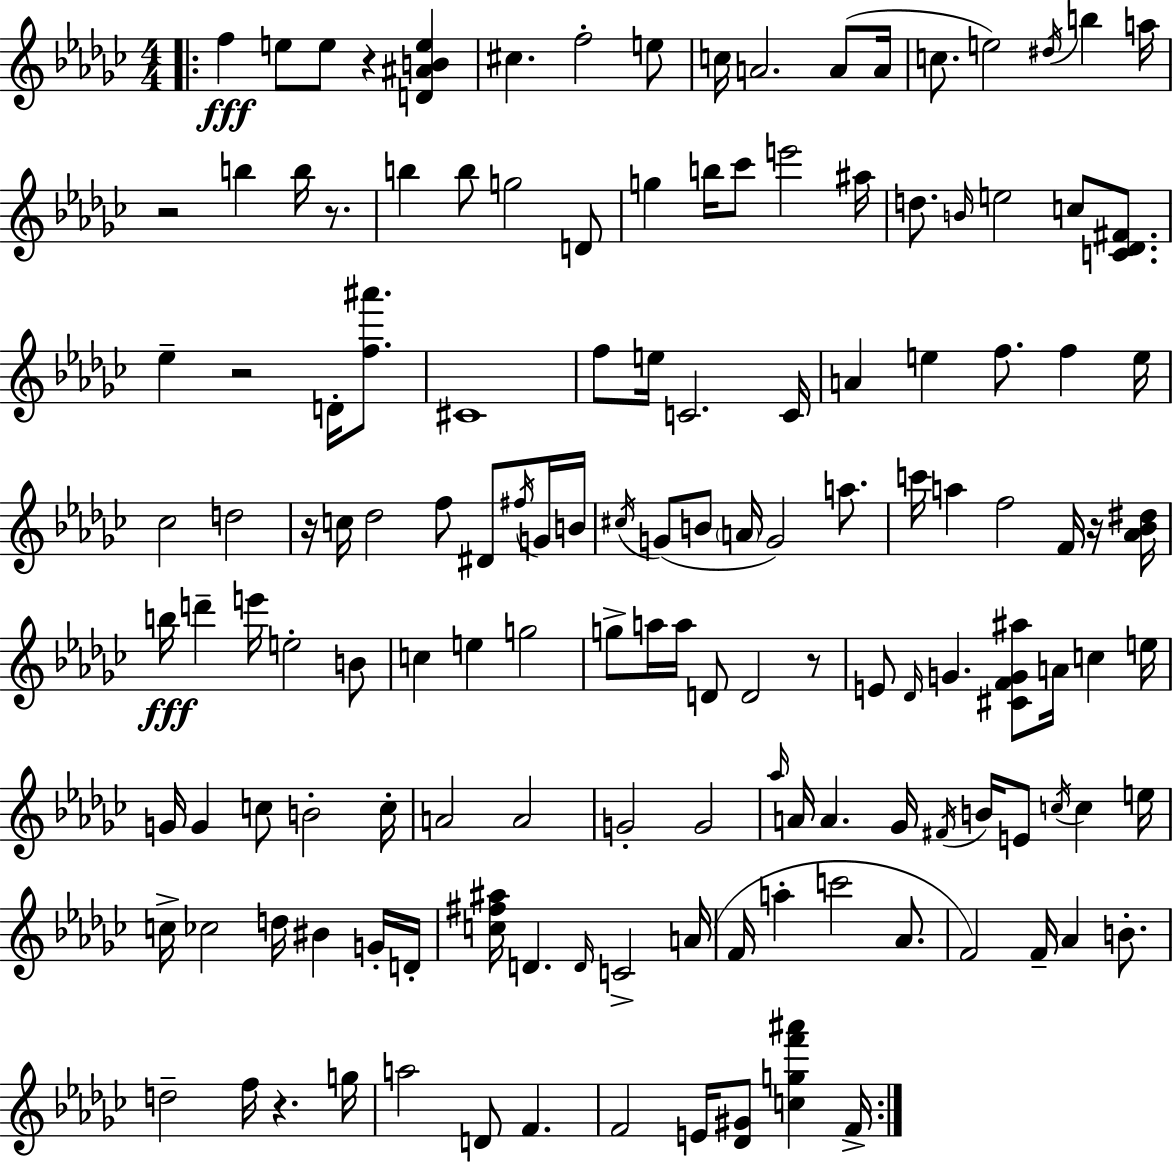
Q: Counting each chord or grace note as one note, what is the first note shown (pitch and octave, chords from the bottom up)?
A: F5